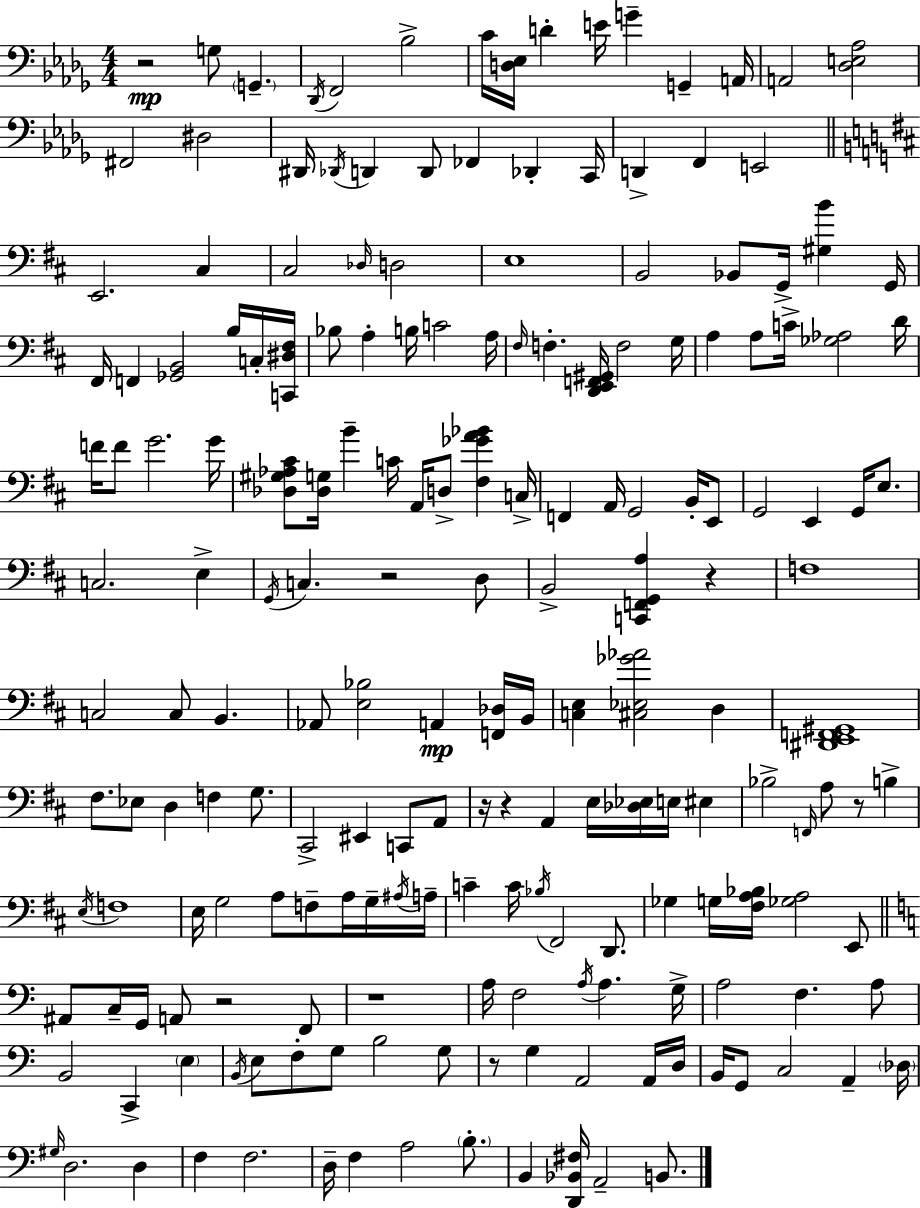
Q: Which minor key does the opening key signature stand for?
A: Bb minor